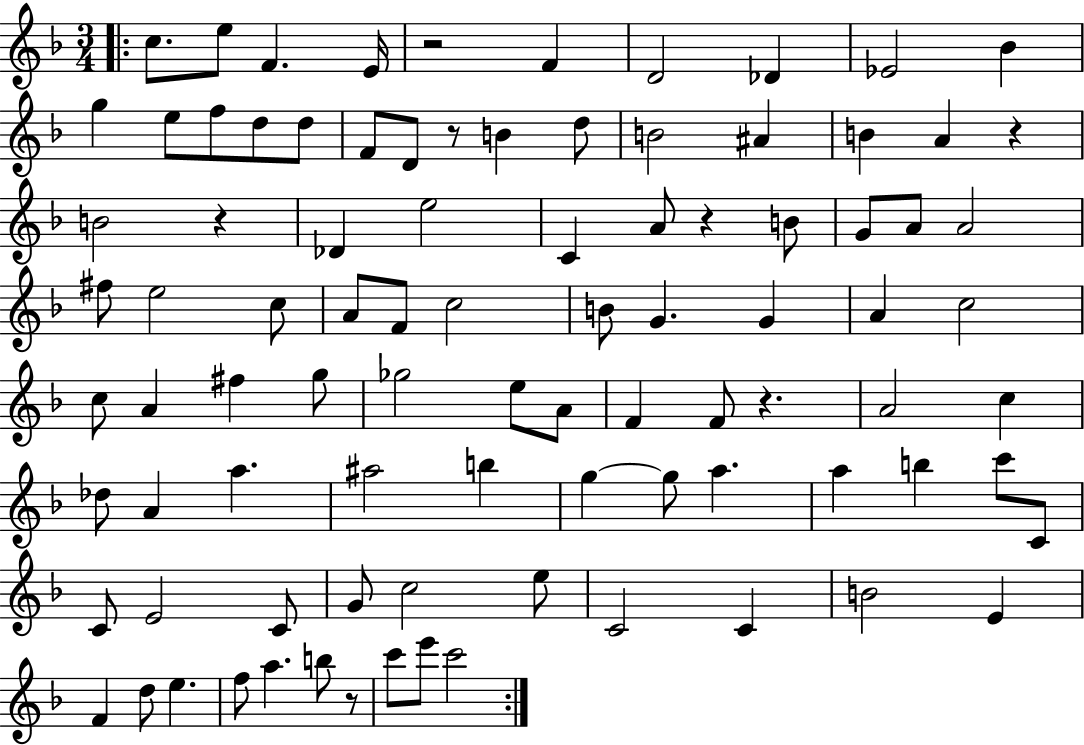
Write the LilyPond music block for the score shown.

{
  \clef treble
  \numericTimeSignature
  \time 3/4
  \key f \major
  \repeat volta 2 { \bar ".|:" c''8. e''8 f'4. e'16 | r2 f'4 | d'2 des'4 | ees'2 bes'4 | \break g''4 e''8 f''8 d''8 d''8 | f'8 d'8 r8 b'4 d''8 | b'2 ais'4 | b'4 a'4 r4 | \break b'2 r4 | des'4 e''2 | c'4 a'8 r4 b'8 | g'8 a'8 a'2 | \break fis''8 e''2 c''8 | a'8 f'8 c''2 | b'8 g'4. g'4 | a'4 c''2 | \break c''8 a'4 fis''4 g''8 | ges''2 e''8 a'8 | f'4 f'8 r4. | a'2 c''4 | \break des''8 a'4 a''4. | ais''2 b''4 | g''4~ g''8 a''4. | a''4 b''4 c'''8 c'8 | \break c'8 e'2 c'8 | g'8 c''2 e''8 | c'2 c'4 | b'2 e'4 | \break f'4 d''8 e''4. | f''8 a''4. b''8 r8 | c'''8 e'''8 c'''2 | }
}